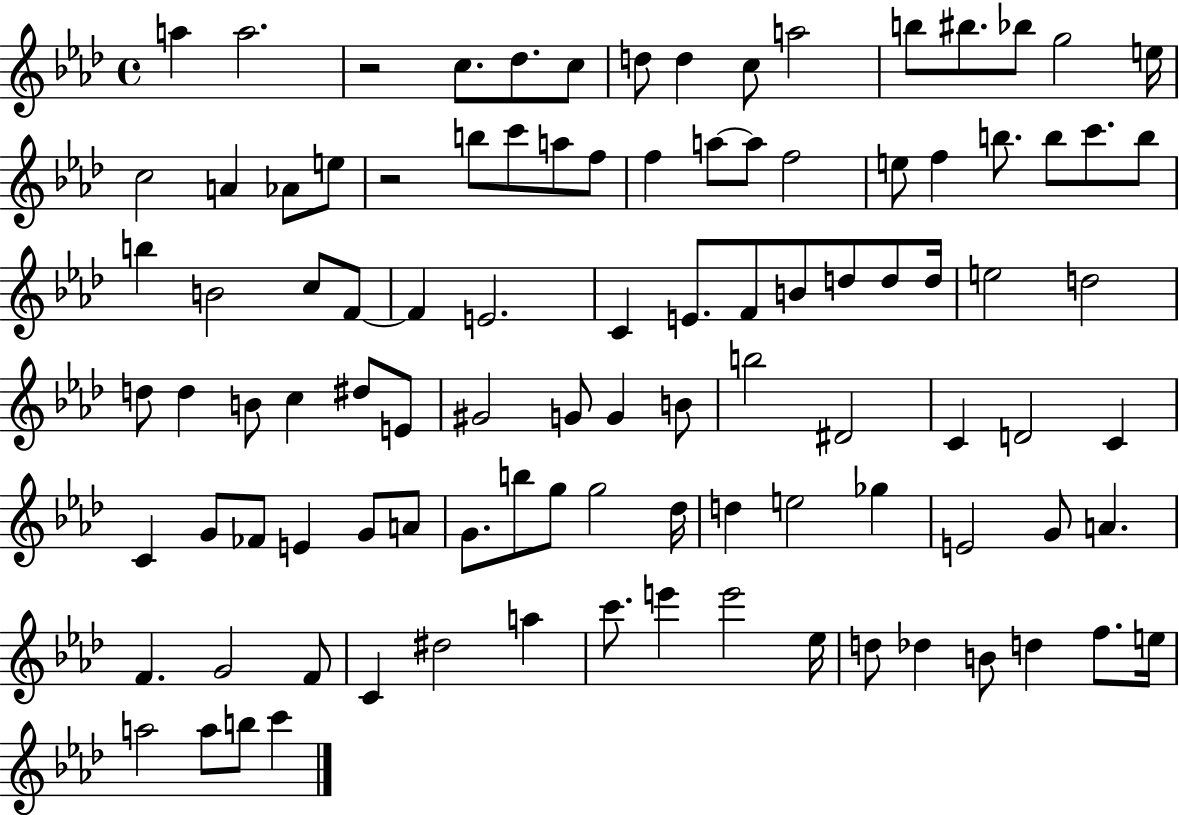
X:1
T:
M:C
L:1/8
K:Ab
=a2 =a6 | z4 c3/2 d3/2 c | =d =d2 c =a4 | =b ^b3/2 _b g4 =e/2 |
c4 =A2 _A =e | z4 =b c' =a f | f2 =a- =a f4 | =e f2 =b3/2 =b c'3/2 =b |
=b2 =B4 c F- | F2 =E6 | C2 =E3/2 F =B =d =d =d/2 | =e4 =d4 |
=d =d2 =B c2 ^d =E | ^G4 =G =G2 =B | =b4 ^D4 | C2 =D4 C2 |
C2 G _F =E2 G =A | G3/2 =b g g4 d/2 | =d2 =e4 _g2 | =E4 G =A3 |
F3 G4 F | C2 ^d4 =a2 | c'3/2 =e'2 =e'4 _e/2 | =d _d2 =B =d2 f3/2 =e/2 |
=a4 =a =b c'2 |]